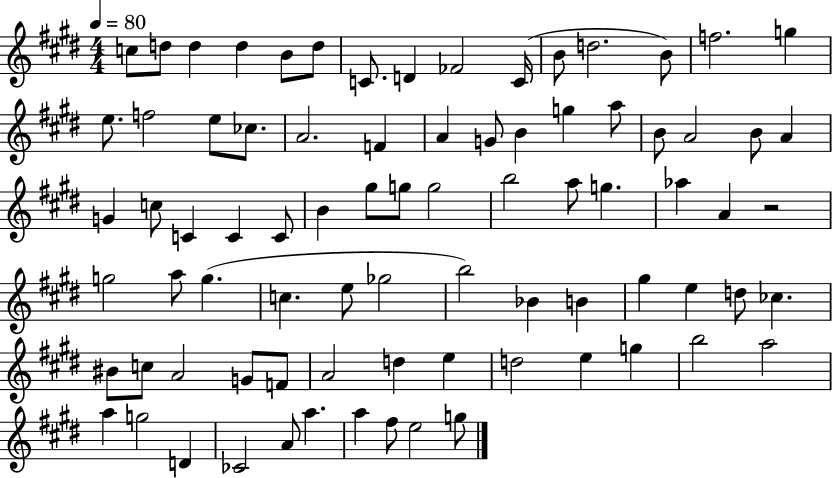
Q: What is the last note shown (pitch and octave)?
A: G5